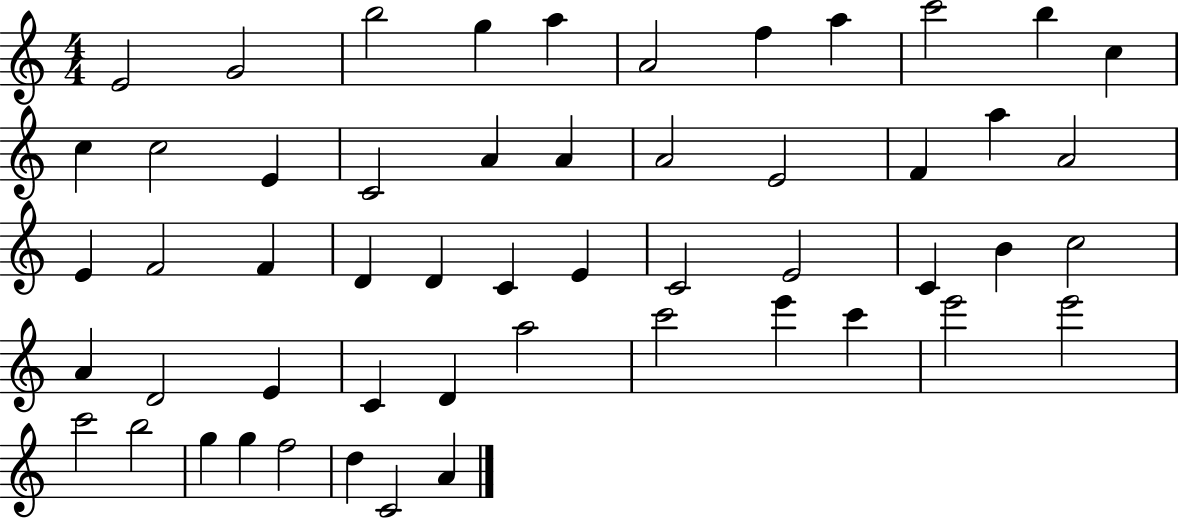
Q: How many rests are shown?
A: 0